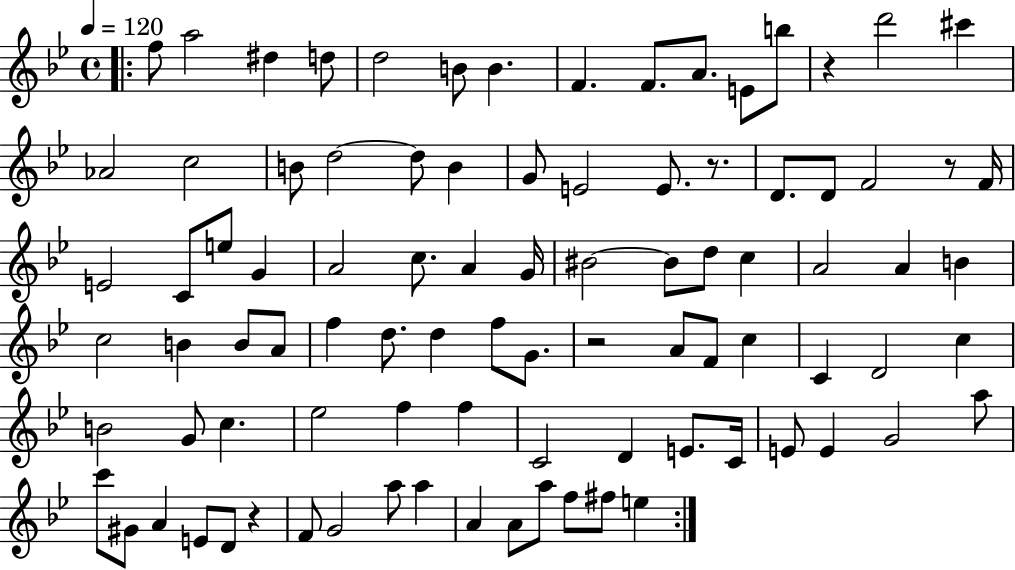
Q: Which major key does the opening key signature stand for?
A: Bb major